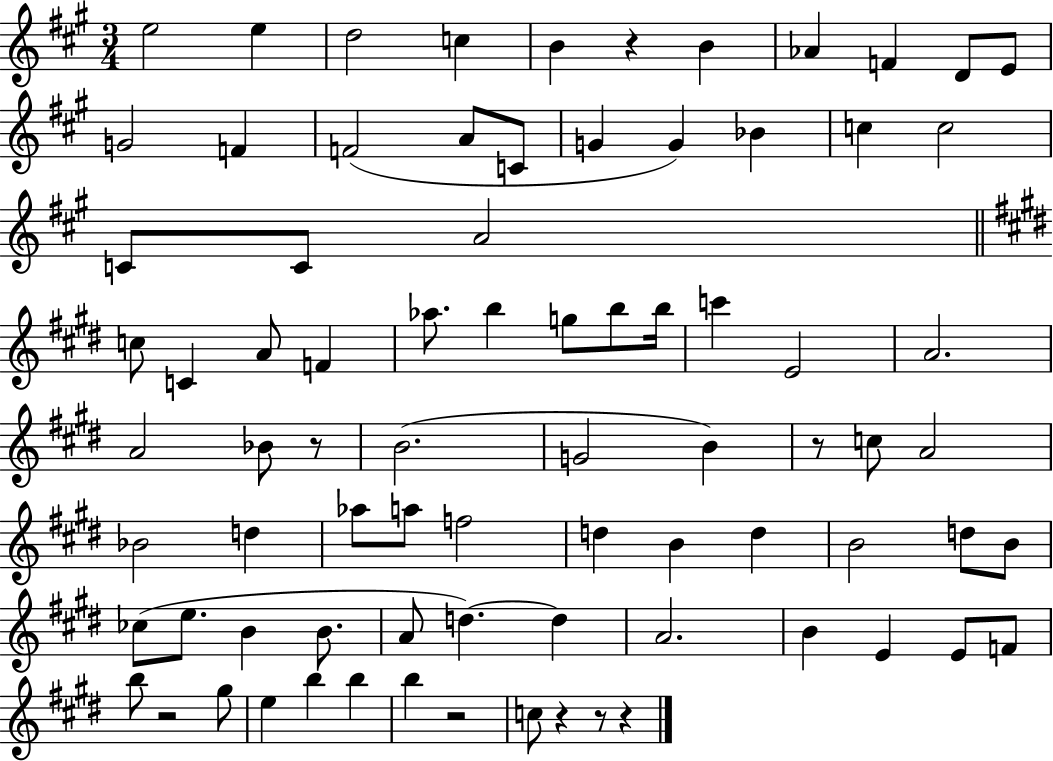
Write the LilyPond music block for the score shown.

{
  \clef treble
  \numericTimeSignature
  \time 3/4
  \key a \major
  e''2 e''4 | d''2 c''4 | b'4 r4 b'4 | aes'4 f'4 d'8 e'8 | \break g'2 f'4 | f'2( a'8 c'8 | g'4 g'4) bes'4 | c''4 c''2 | \break c'8 c'8 a'2 | \bar "||" \break \key e \major c''8 c'4 a'8 f'4 | aes''8. b''4 g''8 b''8 b''16 | c'''4 e'2 | a'2. | \break a'2 bes'8 r8 | b'2.( | g'2 b'4) | r8 c''8 a'2 | \break bes'2 d''4 | aes''8 a''8 f''2 | d''4 b'4 d''4 | b'2 d''8 b'8 | \break ces''8( e''8. b'4 b'8. | a'8 d''4.~) d''4 | a'2. | b'4 e'4 e'8 f'8 | \break b''8 r2 gis''8 | e''4 b''4 b''4 | b''4 r2 | c''8 r4 r8 r4 | \break \bar "|."
}